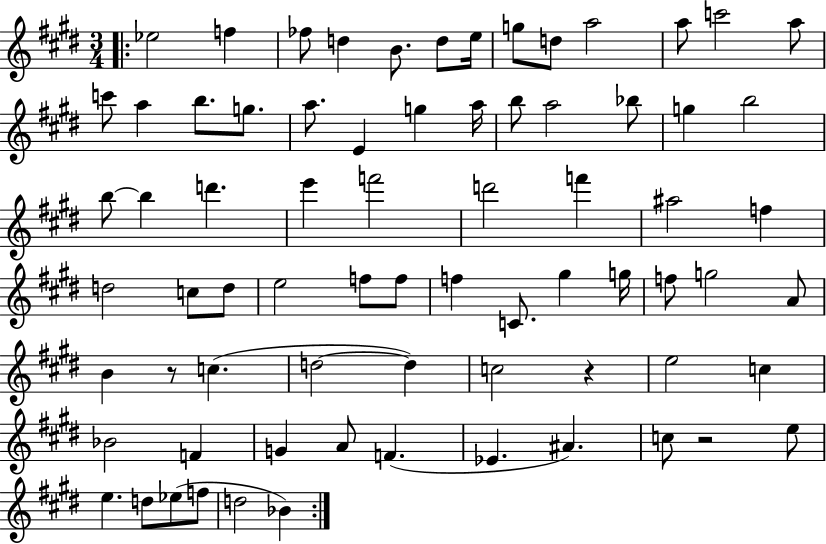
Eb5/h F5/q Fb5/e D5/q B4/e. D5/e E5/s G5/e D5/e A5/h A5/e C6/h A5/e C6/e A5/q B5/e. G5/e. A5/e. E4/q G5/q A5/s B5/e A5/h Bb5/e G5/q B5/h B5/e B5/q D6/q. E6/q F6/h D6/h F6/q A#5/h F5/q D5/h C5/e D5/e E5/h F5/e F5/e F5/q C4/e. G#5/q G5/s F5/e G5/h A4/e B4/q R/e C5/q. D5/h D5/q C5/h R/q E5/h C5/q Bb4/h F4/q G4/q A4/e F4/q. Eb4/q. A#4/q. C5/e R/h E5/e E5/q. D5/e Eb5/e F5/e D5/h Bb4/q